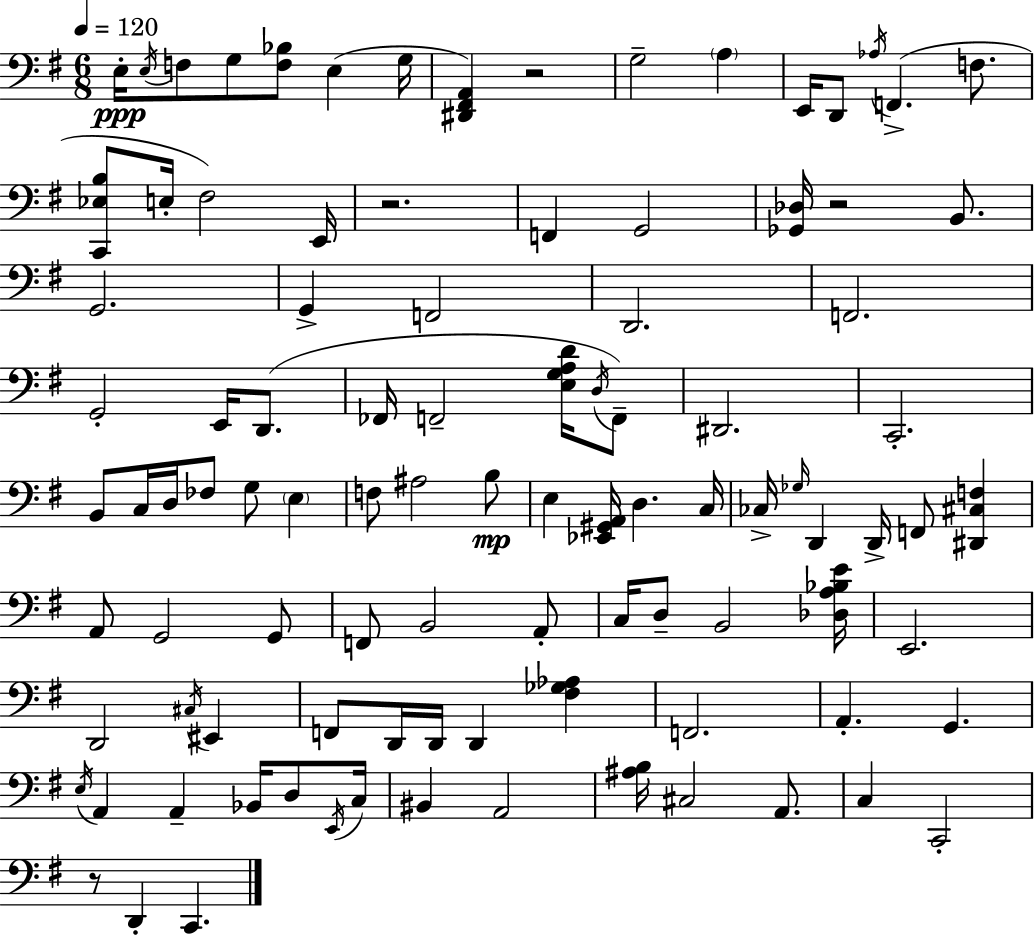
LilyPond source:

{
  \clef bass
  \numericTimeSignature
  \time 6/8
  \key g \major
  \tempo 4 = 120
  e16-.\ppp \acciaccatura { e16 } f8 g8 <f bes>8 e4( g16 | <dis, fis, a,>4) r2 | g2-- \parenthesize a4 | e,16 d,8 \acciaccatura { aes16 } f,4.->( f8. | \break <c, ees b>8 e16-. fis2) e,16 | r2. | f,4 g,2 | <ges, des>16 r2 b,8. | \break g,2. | g,4-> f,2 | d,2. | f,2. | \break g,2-. e,16 d,8.( | fes,16 f,2-- <e g a d'>16 \acciaccatura { d16 }) f,8-- | dis,2. | c,2.-. | \break b,8 c16 d16 fes8 g8 \parenthesize e4 | f8 ais2 b8\mp | e4 <ees, gis, a,>16 d4. c16 | ces16-> \grace { ges16 } d,4 d,16-> f,8 <dis, cis f>4 | \break a,8 g,2 g,8 | f,8 b,2 a,8-. | c16 d8-- b,2 <des a bes e'>16 | e,2. | \break d,2 \acciaccatura { cis16 } eis,4 | f,8 d,16 d,16 d,4 <fis ges aes>4 | f,2. | a,4.-. g,4. | \break \acciaccatura { e16 } a,4 a,4-- bes,16 d8 \acciaccatura { e,16 } c16 | bis,4 a,2 | <ais b>16 cis2 a,8. | c4 c,2-. | \break r8 d,4-. c,4. | \bar "|."
}